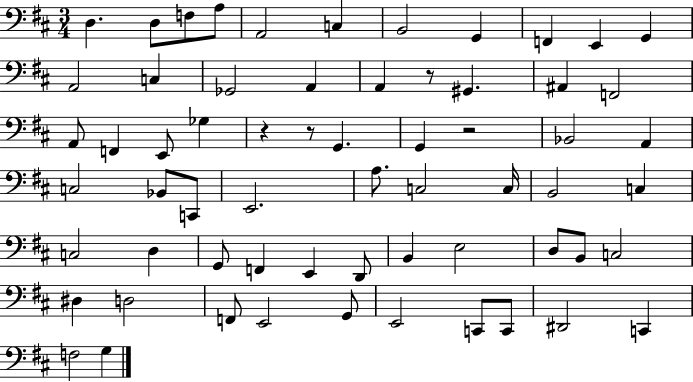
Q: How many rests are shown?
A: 4